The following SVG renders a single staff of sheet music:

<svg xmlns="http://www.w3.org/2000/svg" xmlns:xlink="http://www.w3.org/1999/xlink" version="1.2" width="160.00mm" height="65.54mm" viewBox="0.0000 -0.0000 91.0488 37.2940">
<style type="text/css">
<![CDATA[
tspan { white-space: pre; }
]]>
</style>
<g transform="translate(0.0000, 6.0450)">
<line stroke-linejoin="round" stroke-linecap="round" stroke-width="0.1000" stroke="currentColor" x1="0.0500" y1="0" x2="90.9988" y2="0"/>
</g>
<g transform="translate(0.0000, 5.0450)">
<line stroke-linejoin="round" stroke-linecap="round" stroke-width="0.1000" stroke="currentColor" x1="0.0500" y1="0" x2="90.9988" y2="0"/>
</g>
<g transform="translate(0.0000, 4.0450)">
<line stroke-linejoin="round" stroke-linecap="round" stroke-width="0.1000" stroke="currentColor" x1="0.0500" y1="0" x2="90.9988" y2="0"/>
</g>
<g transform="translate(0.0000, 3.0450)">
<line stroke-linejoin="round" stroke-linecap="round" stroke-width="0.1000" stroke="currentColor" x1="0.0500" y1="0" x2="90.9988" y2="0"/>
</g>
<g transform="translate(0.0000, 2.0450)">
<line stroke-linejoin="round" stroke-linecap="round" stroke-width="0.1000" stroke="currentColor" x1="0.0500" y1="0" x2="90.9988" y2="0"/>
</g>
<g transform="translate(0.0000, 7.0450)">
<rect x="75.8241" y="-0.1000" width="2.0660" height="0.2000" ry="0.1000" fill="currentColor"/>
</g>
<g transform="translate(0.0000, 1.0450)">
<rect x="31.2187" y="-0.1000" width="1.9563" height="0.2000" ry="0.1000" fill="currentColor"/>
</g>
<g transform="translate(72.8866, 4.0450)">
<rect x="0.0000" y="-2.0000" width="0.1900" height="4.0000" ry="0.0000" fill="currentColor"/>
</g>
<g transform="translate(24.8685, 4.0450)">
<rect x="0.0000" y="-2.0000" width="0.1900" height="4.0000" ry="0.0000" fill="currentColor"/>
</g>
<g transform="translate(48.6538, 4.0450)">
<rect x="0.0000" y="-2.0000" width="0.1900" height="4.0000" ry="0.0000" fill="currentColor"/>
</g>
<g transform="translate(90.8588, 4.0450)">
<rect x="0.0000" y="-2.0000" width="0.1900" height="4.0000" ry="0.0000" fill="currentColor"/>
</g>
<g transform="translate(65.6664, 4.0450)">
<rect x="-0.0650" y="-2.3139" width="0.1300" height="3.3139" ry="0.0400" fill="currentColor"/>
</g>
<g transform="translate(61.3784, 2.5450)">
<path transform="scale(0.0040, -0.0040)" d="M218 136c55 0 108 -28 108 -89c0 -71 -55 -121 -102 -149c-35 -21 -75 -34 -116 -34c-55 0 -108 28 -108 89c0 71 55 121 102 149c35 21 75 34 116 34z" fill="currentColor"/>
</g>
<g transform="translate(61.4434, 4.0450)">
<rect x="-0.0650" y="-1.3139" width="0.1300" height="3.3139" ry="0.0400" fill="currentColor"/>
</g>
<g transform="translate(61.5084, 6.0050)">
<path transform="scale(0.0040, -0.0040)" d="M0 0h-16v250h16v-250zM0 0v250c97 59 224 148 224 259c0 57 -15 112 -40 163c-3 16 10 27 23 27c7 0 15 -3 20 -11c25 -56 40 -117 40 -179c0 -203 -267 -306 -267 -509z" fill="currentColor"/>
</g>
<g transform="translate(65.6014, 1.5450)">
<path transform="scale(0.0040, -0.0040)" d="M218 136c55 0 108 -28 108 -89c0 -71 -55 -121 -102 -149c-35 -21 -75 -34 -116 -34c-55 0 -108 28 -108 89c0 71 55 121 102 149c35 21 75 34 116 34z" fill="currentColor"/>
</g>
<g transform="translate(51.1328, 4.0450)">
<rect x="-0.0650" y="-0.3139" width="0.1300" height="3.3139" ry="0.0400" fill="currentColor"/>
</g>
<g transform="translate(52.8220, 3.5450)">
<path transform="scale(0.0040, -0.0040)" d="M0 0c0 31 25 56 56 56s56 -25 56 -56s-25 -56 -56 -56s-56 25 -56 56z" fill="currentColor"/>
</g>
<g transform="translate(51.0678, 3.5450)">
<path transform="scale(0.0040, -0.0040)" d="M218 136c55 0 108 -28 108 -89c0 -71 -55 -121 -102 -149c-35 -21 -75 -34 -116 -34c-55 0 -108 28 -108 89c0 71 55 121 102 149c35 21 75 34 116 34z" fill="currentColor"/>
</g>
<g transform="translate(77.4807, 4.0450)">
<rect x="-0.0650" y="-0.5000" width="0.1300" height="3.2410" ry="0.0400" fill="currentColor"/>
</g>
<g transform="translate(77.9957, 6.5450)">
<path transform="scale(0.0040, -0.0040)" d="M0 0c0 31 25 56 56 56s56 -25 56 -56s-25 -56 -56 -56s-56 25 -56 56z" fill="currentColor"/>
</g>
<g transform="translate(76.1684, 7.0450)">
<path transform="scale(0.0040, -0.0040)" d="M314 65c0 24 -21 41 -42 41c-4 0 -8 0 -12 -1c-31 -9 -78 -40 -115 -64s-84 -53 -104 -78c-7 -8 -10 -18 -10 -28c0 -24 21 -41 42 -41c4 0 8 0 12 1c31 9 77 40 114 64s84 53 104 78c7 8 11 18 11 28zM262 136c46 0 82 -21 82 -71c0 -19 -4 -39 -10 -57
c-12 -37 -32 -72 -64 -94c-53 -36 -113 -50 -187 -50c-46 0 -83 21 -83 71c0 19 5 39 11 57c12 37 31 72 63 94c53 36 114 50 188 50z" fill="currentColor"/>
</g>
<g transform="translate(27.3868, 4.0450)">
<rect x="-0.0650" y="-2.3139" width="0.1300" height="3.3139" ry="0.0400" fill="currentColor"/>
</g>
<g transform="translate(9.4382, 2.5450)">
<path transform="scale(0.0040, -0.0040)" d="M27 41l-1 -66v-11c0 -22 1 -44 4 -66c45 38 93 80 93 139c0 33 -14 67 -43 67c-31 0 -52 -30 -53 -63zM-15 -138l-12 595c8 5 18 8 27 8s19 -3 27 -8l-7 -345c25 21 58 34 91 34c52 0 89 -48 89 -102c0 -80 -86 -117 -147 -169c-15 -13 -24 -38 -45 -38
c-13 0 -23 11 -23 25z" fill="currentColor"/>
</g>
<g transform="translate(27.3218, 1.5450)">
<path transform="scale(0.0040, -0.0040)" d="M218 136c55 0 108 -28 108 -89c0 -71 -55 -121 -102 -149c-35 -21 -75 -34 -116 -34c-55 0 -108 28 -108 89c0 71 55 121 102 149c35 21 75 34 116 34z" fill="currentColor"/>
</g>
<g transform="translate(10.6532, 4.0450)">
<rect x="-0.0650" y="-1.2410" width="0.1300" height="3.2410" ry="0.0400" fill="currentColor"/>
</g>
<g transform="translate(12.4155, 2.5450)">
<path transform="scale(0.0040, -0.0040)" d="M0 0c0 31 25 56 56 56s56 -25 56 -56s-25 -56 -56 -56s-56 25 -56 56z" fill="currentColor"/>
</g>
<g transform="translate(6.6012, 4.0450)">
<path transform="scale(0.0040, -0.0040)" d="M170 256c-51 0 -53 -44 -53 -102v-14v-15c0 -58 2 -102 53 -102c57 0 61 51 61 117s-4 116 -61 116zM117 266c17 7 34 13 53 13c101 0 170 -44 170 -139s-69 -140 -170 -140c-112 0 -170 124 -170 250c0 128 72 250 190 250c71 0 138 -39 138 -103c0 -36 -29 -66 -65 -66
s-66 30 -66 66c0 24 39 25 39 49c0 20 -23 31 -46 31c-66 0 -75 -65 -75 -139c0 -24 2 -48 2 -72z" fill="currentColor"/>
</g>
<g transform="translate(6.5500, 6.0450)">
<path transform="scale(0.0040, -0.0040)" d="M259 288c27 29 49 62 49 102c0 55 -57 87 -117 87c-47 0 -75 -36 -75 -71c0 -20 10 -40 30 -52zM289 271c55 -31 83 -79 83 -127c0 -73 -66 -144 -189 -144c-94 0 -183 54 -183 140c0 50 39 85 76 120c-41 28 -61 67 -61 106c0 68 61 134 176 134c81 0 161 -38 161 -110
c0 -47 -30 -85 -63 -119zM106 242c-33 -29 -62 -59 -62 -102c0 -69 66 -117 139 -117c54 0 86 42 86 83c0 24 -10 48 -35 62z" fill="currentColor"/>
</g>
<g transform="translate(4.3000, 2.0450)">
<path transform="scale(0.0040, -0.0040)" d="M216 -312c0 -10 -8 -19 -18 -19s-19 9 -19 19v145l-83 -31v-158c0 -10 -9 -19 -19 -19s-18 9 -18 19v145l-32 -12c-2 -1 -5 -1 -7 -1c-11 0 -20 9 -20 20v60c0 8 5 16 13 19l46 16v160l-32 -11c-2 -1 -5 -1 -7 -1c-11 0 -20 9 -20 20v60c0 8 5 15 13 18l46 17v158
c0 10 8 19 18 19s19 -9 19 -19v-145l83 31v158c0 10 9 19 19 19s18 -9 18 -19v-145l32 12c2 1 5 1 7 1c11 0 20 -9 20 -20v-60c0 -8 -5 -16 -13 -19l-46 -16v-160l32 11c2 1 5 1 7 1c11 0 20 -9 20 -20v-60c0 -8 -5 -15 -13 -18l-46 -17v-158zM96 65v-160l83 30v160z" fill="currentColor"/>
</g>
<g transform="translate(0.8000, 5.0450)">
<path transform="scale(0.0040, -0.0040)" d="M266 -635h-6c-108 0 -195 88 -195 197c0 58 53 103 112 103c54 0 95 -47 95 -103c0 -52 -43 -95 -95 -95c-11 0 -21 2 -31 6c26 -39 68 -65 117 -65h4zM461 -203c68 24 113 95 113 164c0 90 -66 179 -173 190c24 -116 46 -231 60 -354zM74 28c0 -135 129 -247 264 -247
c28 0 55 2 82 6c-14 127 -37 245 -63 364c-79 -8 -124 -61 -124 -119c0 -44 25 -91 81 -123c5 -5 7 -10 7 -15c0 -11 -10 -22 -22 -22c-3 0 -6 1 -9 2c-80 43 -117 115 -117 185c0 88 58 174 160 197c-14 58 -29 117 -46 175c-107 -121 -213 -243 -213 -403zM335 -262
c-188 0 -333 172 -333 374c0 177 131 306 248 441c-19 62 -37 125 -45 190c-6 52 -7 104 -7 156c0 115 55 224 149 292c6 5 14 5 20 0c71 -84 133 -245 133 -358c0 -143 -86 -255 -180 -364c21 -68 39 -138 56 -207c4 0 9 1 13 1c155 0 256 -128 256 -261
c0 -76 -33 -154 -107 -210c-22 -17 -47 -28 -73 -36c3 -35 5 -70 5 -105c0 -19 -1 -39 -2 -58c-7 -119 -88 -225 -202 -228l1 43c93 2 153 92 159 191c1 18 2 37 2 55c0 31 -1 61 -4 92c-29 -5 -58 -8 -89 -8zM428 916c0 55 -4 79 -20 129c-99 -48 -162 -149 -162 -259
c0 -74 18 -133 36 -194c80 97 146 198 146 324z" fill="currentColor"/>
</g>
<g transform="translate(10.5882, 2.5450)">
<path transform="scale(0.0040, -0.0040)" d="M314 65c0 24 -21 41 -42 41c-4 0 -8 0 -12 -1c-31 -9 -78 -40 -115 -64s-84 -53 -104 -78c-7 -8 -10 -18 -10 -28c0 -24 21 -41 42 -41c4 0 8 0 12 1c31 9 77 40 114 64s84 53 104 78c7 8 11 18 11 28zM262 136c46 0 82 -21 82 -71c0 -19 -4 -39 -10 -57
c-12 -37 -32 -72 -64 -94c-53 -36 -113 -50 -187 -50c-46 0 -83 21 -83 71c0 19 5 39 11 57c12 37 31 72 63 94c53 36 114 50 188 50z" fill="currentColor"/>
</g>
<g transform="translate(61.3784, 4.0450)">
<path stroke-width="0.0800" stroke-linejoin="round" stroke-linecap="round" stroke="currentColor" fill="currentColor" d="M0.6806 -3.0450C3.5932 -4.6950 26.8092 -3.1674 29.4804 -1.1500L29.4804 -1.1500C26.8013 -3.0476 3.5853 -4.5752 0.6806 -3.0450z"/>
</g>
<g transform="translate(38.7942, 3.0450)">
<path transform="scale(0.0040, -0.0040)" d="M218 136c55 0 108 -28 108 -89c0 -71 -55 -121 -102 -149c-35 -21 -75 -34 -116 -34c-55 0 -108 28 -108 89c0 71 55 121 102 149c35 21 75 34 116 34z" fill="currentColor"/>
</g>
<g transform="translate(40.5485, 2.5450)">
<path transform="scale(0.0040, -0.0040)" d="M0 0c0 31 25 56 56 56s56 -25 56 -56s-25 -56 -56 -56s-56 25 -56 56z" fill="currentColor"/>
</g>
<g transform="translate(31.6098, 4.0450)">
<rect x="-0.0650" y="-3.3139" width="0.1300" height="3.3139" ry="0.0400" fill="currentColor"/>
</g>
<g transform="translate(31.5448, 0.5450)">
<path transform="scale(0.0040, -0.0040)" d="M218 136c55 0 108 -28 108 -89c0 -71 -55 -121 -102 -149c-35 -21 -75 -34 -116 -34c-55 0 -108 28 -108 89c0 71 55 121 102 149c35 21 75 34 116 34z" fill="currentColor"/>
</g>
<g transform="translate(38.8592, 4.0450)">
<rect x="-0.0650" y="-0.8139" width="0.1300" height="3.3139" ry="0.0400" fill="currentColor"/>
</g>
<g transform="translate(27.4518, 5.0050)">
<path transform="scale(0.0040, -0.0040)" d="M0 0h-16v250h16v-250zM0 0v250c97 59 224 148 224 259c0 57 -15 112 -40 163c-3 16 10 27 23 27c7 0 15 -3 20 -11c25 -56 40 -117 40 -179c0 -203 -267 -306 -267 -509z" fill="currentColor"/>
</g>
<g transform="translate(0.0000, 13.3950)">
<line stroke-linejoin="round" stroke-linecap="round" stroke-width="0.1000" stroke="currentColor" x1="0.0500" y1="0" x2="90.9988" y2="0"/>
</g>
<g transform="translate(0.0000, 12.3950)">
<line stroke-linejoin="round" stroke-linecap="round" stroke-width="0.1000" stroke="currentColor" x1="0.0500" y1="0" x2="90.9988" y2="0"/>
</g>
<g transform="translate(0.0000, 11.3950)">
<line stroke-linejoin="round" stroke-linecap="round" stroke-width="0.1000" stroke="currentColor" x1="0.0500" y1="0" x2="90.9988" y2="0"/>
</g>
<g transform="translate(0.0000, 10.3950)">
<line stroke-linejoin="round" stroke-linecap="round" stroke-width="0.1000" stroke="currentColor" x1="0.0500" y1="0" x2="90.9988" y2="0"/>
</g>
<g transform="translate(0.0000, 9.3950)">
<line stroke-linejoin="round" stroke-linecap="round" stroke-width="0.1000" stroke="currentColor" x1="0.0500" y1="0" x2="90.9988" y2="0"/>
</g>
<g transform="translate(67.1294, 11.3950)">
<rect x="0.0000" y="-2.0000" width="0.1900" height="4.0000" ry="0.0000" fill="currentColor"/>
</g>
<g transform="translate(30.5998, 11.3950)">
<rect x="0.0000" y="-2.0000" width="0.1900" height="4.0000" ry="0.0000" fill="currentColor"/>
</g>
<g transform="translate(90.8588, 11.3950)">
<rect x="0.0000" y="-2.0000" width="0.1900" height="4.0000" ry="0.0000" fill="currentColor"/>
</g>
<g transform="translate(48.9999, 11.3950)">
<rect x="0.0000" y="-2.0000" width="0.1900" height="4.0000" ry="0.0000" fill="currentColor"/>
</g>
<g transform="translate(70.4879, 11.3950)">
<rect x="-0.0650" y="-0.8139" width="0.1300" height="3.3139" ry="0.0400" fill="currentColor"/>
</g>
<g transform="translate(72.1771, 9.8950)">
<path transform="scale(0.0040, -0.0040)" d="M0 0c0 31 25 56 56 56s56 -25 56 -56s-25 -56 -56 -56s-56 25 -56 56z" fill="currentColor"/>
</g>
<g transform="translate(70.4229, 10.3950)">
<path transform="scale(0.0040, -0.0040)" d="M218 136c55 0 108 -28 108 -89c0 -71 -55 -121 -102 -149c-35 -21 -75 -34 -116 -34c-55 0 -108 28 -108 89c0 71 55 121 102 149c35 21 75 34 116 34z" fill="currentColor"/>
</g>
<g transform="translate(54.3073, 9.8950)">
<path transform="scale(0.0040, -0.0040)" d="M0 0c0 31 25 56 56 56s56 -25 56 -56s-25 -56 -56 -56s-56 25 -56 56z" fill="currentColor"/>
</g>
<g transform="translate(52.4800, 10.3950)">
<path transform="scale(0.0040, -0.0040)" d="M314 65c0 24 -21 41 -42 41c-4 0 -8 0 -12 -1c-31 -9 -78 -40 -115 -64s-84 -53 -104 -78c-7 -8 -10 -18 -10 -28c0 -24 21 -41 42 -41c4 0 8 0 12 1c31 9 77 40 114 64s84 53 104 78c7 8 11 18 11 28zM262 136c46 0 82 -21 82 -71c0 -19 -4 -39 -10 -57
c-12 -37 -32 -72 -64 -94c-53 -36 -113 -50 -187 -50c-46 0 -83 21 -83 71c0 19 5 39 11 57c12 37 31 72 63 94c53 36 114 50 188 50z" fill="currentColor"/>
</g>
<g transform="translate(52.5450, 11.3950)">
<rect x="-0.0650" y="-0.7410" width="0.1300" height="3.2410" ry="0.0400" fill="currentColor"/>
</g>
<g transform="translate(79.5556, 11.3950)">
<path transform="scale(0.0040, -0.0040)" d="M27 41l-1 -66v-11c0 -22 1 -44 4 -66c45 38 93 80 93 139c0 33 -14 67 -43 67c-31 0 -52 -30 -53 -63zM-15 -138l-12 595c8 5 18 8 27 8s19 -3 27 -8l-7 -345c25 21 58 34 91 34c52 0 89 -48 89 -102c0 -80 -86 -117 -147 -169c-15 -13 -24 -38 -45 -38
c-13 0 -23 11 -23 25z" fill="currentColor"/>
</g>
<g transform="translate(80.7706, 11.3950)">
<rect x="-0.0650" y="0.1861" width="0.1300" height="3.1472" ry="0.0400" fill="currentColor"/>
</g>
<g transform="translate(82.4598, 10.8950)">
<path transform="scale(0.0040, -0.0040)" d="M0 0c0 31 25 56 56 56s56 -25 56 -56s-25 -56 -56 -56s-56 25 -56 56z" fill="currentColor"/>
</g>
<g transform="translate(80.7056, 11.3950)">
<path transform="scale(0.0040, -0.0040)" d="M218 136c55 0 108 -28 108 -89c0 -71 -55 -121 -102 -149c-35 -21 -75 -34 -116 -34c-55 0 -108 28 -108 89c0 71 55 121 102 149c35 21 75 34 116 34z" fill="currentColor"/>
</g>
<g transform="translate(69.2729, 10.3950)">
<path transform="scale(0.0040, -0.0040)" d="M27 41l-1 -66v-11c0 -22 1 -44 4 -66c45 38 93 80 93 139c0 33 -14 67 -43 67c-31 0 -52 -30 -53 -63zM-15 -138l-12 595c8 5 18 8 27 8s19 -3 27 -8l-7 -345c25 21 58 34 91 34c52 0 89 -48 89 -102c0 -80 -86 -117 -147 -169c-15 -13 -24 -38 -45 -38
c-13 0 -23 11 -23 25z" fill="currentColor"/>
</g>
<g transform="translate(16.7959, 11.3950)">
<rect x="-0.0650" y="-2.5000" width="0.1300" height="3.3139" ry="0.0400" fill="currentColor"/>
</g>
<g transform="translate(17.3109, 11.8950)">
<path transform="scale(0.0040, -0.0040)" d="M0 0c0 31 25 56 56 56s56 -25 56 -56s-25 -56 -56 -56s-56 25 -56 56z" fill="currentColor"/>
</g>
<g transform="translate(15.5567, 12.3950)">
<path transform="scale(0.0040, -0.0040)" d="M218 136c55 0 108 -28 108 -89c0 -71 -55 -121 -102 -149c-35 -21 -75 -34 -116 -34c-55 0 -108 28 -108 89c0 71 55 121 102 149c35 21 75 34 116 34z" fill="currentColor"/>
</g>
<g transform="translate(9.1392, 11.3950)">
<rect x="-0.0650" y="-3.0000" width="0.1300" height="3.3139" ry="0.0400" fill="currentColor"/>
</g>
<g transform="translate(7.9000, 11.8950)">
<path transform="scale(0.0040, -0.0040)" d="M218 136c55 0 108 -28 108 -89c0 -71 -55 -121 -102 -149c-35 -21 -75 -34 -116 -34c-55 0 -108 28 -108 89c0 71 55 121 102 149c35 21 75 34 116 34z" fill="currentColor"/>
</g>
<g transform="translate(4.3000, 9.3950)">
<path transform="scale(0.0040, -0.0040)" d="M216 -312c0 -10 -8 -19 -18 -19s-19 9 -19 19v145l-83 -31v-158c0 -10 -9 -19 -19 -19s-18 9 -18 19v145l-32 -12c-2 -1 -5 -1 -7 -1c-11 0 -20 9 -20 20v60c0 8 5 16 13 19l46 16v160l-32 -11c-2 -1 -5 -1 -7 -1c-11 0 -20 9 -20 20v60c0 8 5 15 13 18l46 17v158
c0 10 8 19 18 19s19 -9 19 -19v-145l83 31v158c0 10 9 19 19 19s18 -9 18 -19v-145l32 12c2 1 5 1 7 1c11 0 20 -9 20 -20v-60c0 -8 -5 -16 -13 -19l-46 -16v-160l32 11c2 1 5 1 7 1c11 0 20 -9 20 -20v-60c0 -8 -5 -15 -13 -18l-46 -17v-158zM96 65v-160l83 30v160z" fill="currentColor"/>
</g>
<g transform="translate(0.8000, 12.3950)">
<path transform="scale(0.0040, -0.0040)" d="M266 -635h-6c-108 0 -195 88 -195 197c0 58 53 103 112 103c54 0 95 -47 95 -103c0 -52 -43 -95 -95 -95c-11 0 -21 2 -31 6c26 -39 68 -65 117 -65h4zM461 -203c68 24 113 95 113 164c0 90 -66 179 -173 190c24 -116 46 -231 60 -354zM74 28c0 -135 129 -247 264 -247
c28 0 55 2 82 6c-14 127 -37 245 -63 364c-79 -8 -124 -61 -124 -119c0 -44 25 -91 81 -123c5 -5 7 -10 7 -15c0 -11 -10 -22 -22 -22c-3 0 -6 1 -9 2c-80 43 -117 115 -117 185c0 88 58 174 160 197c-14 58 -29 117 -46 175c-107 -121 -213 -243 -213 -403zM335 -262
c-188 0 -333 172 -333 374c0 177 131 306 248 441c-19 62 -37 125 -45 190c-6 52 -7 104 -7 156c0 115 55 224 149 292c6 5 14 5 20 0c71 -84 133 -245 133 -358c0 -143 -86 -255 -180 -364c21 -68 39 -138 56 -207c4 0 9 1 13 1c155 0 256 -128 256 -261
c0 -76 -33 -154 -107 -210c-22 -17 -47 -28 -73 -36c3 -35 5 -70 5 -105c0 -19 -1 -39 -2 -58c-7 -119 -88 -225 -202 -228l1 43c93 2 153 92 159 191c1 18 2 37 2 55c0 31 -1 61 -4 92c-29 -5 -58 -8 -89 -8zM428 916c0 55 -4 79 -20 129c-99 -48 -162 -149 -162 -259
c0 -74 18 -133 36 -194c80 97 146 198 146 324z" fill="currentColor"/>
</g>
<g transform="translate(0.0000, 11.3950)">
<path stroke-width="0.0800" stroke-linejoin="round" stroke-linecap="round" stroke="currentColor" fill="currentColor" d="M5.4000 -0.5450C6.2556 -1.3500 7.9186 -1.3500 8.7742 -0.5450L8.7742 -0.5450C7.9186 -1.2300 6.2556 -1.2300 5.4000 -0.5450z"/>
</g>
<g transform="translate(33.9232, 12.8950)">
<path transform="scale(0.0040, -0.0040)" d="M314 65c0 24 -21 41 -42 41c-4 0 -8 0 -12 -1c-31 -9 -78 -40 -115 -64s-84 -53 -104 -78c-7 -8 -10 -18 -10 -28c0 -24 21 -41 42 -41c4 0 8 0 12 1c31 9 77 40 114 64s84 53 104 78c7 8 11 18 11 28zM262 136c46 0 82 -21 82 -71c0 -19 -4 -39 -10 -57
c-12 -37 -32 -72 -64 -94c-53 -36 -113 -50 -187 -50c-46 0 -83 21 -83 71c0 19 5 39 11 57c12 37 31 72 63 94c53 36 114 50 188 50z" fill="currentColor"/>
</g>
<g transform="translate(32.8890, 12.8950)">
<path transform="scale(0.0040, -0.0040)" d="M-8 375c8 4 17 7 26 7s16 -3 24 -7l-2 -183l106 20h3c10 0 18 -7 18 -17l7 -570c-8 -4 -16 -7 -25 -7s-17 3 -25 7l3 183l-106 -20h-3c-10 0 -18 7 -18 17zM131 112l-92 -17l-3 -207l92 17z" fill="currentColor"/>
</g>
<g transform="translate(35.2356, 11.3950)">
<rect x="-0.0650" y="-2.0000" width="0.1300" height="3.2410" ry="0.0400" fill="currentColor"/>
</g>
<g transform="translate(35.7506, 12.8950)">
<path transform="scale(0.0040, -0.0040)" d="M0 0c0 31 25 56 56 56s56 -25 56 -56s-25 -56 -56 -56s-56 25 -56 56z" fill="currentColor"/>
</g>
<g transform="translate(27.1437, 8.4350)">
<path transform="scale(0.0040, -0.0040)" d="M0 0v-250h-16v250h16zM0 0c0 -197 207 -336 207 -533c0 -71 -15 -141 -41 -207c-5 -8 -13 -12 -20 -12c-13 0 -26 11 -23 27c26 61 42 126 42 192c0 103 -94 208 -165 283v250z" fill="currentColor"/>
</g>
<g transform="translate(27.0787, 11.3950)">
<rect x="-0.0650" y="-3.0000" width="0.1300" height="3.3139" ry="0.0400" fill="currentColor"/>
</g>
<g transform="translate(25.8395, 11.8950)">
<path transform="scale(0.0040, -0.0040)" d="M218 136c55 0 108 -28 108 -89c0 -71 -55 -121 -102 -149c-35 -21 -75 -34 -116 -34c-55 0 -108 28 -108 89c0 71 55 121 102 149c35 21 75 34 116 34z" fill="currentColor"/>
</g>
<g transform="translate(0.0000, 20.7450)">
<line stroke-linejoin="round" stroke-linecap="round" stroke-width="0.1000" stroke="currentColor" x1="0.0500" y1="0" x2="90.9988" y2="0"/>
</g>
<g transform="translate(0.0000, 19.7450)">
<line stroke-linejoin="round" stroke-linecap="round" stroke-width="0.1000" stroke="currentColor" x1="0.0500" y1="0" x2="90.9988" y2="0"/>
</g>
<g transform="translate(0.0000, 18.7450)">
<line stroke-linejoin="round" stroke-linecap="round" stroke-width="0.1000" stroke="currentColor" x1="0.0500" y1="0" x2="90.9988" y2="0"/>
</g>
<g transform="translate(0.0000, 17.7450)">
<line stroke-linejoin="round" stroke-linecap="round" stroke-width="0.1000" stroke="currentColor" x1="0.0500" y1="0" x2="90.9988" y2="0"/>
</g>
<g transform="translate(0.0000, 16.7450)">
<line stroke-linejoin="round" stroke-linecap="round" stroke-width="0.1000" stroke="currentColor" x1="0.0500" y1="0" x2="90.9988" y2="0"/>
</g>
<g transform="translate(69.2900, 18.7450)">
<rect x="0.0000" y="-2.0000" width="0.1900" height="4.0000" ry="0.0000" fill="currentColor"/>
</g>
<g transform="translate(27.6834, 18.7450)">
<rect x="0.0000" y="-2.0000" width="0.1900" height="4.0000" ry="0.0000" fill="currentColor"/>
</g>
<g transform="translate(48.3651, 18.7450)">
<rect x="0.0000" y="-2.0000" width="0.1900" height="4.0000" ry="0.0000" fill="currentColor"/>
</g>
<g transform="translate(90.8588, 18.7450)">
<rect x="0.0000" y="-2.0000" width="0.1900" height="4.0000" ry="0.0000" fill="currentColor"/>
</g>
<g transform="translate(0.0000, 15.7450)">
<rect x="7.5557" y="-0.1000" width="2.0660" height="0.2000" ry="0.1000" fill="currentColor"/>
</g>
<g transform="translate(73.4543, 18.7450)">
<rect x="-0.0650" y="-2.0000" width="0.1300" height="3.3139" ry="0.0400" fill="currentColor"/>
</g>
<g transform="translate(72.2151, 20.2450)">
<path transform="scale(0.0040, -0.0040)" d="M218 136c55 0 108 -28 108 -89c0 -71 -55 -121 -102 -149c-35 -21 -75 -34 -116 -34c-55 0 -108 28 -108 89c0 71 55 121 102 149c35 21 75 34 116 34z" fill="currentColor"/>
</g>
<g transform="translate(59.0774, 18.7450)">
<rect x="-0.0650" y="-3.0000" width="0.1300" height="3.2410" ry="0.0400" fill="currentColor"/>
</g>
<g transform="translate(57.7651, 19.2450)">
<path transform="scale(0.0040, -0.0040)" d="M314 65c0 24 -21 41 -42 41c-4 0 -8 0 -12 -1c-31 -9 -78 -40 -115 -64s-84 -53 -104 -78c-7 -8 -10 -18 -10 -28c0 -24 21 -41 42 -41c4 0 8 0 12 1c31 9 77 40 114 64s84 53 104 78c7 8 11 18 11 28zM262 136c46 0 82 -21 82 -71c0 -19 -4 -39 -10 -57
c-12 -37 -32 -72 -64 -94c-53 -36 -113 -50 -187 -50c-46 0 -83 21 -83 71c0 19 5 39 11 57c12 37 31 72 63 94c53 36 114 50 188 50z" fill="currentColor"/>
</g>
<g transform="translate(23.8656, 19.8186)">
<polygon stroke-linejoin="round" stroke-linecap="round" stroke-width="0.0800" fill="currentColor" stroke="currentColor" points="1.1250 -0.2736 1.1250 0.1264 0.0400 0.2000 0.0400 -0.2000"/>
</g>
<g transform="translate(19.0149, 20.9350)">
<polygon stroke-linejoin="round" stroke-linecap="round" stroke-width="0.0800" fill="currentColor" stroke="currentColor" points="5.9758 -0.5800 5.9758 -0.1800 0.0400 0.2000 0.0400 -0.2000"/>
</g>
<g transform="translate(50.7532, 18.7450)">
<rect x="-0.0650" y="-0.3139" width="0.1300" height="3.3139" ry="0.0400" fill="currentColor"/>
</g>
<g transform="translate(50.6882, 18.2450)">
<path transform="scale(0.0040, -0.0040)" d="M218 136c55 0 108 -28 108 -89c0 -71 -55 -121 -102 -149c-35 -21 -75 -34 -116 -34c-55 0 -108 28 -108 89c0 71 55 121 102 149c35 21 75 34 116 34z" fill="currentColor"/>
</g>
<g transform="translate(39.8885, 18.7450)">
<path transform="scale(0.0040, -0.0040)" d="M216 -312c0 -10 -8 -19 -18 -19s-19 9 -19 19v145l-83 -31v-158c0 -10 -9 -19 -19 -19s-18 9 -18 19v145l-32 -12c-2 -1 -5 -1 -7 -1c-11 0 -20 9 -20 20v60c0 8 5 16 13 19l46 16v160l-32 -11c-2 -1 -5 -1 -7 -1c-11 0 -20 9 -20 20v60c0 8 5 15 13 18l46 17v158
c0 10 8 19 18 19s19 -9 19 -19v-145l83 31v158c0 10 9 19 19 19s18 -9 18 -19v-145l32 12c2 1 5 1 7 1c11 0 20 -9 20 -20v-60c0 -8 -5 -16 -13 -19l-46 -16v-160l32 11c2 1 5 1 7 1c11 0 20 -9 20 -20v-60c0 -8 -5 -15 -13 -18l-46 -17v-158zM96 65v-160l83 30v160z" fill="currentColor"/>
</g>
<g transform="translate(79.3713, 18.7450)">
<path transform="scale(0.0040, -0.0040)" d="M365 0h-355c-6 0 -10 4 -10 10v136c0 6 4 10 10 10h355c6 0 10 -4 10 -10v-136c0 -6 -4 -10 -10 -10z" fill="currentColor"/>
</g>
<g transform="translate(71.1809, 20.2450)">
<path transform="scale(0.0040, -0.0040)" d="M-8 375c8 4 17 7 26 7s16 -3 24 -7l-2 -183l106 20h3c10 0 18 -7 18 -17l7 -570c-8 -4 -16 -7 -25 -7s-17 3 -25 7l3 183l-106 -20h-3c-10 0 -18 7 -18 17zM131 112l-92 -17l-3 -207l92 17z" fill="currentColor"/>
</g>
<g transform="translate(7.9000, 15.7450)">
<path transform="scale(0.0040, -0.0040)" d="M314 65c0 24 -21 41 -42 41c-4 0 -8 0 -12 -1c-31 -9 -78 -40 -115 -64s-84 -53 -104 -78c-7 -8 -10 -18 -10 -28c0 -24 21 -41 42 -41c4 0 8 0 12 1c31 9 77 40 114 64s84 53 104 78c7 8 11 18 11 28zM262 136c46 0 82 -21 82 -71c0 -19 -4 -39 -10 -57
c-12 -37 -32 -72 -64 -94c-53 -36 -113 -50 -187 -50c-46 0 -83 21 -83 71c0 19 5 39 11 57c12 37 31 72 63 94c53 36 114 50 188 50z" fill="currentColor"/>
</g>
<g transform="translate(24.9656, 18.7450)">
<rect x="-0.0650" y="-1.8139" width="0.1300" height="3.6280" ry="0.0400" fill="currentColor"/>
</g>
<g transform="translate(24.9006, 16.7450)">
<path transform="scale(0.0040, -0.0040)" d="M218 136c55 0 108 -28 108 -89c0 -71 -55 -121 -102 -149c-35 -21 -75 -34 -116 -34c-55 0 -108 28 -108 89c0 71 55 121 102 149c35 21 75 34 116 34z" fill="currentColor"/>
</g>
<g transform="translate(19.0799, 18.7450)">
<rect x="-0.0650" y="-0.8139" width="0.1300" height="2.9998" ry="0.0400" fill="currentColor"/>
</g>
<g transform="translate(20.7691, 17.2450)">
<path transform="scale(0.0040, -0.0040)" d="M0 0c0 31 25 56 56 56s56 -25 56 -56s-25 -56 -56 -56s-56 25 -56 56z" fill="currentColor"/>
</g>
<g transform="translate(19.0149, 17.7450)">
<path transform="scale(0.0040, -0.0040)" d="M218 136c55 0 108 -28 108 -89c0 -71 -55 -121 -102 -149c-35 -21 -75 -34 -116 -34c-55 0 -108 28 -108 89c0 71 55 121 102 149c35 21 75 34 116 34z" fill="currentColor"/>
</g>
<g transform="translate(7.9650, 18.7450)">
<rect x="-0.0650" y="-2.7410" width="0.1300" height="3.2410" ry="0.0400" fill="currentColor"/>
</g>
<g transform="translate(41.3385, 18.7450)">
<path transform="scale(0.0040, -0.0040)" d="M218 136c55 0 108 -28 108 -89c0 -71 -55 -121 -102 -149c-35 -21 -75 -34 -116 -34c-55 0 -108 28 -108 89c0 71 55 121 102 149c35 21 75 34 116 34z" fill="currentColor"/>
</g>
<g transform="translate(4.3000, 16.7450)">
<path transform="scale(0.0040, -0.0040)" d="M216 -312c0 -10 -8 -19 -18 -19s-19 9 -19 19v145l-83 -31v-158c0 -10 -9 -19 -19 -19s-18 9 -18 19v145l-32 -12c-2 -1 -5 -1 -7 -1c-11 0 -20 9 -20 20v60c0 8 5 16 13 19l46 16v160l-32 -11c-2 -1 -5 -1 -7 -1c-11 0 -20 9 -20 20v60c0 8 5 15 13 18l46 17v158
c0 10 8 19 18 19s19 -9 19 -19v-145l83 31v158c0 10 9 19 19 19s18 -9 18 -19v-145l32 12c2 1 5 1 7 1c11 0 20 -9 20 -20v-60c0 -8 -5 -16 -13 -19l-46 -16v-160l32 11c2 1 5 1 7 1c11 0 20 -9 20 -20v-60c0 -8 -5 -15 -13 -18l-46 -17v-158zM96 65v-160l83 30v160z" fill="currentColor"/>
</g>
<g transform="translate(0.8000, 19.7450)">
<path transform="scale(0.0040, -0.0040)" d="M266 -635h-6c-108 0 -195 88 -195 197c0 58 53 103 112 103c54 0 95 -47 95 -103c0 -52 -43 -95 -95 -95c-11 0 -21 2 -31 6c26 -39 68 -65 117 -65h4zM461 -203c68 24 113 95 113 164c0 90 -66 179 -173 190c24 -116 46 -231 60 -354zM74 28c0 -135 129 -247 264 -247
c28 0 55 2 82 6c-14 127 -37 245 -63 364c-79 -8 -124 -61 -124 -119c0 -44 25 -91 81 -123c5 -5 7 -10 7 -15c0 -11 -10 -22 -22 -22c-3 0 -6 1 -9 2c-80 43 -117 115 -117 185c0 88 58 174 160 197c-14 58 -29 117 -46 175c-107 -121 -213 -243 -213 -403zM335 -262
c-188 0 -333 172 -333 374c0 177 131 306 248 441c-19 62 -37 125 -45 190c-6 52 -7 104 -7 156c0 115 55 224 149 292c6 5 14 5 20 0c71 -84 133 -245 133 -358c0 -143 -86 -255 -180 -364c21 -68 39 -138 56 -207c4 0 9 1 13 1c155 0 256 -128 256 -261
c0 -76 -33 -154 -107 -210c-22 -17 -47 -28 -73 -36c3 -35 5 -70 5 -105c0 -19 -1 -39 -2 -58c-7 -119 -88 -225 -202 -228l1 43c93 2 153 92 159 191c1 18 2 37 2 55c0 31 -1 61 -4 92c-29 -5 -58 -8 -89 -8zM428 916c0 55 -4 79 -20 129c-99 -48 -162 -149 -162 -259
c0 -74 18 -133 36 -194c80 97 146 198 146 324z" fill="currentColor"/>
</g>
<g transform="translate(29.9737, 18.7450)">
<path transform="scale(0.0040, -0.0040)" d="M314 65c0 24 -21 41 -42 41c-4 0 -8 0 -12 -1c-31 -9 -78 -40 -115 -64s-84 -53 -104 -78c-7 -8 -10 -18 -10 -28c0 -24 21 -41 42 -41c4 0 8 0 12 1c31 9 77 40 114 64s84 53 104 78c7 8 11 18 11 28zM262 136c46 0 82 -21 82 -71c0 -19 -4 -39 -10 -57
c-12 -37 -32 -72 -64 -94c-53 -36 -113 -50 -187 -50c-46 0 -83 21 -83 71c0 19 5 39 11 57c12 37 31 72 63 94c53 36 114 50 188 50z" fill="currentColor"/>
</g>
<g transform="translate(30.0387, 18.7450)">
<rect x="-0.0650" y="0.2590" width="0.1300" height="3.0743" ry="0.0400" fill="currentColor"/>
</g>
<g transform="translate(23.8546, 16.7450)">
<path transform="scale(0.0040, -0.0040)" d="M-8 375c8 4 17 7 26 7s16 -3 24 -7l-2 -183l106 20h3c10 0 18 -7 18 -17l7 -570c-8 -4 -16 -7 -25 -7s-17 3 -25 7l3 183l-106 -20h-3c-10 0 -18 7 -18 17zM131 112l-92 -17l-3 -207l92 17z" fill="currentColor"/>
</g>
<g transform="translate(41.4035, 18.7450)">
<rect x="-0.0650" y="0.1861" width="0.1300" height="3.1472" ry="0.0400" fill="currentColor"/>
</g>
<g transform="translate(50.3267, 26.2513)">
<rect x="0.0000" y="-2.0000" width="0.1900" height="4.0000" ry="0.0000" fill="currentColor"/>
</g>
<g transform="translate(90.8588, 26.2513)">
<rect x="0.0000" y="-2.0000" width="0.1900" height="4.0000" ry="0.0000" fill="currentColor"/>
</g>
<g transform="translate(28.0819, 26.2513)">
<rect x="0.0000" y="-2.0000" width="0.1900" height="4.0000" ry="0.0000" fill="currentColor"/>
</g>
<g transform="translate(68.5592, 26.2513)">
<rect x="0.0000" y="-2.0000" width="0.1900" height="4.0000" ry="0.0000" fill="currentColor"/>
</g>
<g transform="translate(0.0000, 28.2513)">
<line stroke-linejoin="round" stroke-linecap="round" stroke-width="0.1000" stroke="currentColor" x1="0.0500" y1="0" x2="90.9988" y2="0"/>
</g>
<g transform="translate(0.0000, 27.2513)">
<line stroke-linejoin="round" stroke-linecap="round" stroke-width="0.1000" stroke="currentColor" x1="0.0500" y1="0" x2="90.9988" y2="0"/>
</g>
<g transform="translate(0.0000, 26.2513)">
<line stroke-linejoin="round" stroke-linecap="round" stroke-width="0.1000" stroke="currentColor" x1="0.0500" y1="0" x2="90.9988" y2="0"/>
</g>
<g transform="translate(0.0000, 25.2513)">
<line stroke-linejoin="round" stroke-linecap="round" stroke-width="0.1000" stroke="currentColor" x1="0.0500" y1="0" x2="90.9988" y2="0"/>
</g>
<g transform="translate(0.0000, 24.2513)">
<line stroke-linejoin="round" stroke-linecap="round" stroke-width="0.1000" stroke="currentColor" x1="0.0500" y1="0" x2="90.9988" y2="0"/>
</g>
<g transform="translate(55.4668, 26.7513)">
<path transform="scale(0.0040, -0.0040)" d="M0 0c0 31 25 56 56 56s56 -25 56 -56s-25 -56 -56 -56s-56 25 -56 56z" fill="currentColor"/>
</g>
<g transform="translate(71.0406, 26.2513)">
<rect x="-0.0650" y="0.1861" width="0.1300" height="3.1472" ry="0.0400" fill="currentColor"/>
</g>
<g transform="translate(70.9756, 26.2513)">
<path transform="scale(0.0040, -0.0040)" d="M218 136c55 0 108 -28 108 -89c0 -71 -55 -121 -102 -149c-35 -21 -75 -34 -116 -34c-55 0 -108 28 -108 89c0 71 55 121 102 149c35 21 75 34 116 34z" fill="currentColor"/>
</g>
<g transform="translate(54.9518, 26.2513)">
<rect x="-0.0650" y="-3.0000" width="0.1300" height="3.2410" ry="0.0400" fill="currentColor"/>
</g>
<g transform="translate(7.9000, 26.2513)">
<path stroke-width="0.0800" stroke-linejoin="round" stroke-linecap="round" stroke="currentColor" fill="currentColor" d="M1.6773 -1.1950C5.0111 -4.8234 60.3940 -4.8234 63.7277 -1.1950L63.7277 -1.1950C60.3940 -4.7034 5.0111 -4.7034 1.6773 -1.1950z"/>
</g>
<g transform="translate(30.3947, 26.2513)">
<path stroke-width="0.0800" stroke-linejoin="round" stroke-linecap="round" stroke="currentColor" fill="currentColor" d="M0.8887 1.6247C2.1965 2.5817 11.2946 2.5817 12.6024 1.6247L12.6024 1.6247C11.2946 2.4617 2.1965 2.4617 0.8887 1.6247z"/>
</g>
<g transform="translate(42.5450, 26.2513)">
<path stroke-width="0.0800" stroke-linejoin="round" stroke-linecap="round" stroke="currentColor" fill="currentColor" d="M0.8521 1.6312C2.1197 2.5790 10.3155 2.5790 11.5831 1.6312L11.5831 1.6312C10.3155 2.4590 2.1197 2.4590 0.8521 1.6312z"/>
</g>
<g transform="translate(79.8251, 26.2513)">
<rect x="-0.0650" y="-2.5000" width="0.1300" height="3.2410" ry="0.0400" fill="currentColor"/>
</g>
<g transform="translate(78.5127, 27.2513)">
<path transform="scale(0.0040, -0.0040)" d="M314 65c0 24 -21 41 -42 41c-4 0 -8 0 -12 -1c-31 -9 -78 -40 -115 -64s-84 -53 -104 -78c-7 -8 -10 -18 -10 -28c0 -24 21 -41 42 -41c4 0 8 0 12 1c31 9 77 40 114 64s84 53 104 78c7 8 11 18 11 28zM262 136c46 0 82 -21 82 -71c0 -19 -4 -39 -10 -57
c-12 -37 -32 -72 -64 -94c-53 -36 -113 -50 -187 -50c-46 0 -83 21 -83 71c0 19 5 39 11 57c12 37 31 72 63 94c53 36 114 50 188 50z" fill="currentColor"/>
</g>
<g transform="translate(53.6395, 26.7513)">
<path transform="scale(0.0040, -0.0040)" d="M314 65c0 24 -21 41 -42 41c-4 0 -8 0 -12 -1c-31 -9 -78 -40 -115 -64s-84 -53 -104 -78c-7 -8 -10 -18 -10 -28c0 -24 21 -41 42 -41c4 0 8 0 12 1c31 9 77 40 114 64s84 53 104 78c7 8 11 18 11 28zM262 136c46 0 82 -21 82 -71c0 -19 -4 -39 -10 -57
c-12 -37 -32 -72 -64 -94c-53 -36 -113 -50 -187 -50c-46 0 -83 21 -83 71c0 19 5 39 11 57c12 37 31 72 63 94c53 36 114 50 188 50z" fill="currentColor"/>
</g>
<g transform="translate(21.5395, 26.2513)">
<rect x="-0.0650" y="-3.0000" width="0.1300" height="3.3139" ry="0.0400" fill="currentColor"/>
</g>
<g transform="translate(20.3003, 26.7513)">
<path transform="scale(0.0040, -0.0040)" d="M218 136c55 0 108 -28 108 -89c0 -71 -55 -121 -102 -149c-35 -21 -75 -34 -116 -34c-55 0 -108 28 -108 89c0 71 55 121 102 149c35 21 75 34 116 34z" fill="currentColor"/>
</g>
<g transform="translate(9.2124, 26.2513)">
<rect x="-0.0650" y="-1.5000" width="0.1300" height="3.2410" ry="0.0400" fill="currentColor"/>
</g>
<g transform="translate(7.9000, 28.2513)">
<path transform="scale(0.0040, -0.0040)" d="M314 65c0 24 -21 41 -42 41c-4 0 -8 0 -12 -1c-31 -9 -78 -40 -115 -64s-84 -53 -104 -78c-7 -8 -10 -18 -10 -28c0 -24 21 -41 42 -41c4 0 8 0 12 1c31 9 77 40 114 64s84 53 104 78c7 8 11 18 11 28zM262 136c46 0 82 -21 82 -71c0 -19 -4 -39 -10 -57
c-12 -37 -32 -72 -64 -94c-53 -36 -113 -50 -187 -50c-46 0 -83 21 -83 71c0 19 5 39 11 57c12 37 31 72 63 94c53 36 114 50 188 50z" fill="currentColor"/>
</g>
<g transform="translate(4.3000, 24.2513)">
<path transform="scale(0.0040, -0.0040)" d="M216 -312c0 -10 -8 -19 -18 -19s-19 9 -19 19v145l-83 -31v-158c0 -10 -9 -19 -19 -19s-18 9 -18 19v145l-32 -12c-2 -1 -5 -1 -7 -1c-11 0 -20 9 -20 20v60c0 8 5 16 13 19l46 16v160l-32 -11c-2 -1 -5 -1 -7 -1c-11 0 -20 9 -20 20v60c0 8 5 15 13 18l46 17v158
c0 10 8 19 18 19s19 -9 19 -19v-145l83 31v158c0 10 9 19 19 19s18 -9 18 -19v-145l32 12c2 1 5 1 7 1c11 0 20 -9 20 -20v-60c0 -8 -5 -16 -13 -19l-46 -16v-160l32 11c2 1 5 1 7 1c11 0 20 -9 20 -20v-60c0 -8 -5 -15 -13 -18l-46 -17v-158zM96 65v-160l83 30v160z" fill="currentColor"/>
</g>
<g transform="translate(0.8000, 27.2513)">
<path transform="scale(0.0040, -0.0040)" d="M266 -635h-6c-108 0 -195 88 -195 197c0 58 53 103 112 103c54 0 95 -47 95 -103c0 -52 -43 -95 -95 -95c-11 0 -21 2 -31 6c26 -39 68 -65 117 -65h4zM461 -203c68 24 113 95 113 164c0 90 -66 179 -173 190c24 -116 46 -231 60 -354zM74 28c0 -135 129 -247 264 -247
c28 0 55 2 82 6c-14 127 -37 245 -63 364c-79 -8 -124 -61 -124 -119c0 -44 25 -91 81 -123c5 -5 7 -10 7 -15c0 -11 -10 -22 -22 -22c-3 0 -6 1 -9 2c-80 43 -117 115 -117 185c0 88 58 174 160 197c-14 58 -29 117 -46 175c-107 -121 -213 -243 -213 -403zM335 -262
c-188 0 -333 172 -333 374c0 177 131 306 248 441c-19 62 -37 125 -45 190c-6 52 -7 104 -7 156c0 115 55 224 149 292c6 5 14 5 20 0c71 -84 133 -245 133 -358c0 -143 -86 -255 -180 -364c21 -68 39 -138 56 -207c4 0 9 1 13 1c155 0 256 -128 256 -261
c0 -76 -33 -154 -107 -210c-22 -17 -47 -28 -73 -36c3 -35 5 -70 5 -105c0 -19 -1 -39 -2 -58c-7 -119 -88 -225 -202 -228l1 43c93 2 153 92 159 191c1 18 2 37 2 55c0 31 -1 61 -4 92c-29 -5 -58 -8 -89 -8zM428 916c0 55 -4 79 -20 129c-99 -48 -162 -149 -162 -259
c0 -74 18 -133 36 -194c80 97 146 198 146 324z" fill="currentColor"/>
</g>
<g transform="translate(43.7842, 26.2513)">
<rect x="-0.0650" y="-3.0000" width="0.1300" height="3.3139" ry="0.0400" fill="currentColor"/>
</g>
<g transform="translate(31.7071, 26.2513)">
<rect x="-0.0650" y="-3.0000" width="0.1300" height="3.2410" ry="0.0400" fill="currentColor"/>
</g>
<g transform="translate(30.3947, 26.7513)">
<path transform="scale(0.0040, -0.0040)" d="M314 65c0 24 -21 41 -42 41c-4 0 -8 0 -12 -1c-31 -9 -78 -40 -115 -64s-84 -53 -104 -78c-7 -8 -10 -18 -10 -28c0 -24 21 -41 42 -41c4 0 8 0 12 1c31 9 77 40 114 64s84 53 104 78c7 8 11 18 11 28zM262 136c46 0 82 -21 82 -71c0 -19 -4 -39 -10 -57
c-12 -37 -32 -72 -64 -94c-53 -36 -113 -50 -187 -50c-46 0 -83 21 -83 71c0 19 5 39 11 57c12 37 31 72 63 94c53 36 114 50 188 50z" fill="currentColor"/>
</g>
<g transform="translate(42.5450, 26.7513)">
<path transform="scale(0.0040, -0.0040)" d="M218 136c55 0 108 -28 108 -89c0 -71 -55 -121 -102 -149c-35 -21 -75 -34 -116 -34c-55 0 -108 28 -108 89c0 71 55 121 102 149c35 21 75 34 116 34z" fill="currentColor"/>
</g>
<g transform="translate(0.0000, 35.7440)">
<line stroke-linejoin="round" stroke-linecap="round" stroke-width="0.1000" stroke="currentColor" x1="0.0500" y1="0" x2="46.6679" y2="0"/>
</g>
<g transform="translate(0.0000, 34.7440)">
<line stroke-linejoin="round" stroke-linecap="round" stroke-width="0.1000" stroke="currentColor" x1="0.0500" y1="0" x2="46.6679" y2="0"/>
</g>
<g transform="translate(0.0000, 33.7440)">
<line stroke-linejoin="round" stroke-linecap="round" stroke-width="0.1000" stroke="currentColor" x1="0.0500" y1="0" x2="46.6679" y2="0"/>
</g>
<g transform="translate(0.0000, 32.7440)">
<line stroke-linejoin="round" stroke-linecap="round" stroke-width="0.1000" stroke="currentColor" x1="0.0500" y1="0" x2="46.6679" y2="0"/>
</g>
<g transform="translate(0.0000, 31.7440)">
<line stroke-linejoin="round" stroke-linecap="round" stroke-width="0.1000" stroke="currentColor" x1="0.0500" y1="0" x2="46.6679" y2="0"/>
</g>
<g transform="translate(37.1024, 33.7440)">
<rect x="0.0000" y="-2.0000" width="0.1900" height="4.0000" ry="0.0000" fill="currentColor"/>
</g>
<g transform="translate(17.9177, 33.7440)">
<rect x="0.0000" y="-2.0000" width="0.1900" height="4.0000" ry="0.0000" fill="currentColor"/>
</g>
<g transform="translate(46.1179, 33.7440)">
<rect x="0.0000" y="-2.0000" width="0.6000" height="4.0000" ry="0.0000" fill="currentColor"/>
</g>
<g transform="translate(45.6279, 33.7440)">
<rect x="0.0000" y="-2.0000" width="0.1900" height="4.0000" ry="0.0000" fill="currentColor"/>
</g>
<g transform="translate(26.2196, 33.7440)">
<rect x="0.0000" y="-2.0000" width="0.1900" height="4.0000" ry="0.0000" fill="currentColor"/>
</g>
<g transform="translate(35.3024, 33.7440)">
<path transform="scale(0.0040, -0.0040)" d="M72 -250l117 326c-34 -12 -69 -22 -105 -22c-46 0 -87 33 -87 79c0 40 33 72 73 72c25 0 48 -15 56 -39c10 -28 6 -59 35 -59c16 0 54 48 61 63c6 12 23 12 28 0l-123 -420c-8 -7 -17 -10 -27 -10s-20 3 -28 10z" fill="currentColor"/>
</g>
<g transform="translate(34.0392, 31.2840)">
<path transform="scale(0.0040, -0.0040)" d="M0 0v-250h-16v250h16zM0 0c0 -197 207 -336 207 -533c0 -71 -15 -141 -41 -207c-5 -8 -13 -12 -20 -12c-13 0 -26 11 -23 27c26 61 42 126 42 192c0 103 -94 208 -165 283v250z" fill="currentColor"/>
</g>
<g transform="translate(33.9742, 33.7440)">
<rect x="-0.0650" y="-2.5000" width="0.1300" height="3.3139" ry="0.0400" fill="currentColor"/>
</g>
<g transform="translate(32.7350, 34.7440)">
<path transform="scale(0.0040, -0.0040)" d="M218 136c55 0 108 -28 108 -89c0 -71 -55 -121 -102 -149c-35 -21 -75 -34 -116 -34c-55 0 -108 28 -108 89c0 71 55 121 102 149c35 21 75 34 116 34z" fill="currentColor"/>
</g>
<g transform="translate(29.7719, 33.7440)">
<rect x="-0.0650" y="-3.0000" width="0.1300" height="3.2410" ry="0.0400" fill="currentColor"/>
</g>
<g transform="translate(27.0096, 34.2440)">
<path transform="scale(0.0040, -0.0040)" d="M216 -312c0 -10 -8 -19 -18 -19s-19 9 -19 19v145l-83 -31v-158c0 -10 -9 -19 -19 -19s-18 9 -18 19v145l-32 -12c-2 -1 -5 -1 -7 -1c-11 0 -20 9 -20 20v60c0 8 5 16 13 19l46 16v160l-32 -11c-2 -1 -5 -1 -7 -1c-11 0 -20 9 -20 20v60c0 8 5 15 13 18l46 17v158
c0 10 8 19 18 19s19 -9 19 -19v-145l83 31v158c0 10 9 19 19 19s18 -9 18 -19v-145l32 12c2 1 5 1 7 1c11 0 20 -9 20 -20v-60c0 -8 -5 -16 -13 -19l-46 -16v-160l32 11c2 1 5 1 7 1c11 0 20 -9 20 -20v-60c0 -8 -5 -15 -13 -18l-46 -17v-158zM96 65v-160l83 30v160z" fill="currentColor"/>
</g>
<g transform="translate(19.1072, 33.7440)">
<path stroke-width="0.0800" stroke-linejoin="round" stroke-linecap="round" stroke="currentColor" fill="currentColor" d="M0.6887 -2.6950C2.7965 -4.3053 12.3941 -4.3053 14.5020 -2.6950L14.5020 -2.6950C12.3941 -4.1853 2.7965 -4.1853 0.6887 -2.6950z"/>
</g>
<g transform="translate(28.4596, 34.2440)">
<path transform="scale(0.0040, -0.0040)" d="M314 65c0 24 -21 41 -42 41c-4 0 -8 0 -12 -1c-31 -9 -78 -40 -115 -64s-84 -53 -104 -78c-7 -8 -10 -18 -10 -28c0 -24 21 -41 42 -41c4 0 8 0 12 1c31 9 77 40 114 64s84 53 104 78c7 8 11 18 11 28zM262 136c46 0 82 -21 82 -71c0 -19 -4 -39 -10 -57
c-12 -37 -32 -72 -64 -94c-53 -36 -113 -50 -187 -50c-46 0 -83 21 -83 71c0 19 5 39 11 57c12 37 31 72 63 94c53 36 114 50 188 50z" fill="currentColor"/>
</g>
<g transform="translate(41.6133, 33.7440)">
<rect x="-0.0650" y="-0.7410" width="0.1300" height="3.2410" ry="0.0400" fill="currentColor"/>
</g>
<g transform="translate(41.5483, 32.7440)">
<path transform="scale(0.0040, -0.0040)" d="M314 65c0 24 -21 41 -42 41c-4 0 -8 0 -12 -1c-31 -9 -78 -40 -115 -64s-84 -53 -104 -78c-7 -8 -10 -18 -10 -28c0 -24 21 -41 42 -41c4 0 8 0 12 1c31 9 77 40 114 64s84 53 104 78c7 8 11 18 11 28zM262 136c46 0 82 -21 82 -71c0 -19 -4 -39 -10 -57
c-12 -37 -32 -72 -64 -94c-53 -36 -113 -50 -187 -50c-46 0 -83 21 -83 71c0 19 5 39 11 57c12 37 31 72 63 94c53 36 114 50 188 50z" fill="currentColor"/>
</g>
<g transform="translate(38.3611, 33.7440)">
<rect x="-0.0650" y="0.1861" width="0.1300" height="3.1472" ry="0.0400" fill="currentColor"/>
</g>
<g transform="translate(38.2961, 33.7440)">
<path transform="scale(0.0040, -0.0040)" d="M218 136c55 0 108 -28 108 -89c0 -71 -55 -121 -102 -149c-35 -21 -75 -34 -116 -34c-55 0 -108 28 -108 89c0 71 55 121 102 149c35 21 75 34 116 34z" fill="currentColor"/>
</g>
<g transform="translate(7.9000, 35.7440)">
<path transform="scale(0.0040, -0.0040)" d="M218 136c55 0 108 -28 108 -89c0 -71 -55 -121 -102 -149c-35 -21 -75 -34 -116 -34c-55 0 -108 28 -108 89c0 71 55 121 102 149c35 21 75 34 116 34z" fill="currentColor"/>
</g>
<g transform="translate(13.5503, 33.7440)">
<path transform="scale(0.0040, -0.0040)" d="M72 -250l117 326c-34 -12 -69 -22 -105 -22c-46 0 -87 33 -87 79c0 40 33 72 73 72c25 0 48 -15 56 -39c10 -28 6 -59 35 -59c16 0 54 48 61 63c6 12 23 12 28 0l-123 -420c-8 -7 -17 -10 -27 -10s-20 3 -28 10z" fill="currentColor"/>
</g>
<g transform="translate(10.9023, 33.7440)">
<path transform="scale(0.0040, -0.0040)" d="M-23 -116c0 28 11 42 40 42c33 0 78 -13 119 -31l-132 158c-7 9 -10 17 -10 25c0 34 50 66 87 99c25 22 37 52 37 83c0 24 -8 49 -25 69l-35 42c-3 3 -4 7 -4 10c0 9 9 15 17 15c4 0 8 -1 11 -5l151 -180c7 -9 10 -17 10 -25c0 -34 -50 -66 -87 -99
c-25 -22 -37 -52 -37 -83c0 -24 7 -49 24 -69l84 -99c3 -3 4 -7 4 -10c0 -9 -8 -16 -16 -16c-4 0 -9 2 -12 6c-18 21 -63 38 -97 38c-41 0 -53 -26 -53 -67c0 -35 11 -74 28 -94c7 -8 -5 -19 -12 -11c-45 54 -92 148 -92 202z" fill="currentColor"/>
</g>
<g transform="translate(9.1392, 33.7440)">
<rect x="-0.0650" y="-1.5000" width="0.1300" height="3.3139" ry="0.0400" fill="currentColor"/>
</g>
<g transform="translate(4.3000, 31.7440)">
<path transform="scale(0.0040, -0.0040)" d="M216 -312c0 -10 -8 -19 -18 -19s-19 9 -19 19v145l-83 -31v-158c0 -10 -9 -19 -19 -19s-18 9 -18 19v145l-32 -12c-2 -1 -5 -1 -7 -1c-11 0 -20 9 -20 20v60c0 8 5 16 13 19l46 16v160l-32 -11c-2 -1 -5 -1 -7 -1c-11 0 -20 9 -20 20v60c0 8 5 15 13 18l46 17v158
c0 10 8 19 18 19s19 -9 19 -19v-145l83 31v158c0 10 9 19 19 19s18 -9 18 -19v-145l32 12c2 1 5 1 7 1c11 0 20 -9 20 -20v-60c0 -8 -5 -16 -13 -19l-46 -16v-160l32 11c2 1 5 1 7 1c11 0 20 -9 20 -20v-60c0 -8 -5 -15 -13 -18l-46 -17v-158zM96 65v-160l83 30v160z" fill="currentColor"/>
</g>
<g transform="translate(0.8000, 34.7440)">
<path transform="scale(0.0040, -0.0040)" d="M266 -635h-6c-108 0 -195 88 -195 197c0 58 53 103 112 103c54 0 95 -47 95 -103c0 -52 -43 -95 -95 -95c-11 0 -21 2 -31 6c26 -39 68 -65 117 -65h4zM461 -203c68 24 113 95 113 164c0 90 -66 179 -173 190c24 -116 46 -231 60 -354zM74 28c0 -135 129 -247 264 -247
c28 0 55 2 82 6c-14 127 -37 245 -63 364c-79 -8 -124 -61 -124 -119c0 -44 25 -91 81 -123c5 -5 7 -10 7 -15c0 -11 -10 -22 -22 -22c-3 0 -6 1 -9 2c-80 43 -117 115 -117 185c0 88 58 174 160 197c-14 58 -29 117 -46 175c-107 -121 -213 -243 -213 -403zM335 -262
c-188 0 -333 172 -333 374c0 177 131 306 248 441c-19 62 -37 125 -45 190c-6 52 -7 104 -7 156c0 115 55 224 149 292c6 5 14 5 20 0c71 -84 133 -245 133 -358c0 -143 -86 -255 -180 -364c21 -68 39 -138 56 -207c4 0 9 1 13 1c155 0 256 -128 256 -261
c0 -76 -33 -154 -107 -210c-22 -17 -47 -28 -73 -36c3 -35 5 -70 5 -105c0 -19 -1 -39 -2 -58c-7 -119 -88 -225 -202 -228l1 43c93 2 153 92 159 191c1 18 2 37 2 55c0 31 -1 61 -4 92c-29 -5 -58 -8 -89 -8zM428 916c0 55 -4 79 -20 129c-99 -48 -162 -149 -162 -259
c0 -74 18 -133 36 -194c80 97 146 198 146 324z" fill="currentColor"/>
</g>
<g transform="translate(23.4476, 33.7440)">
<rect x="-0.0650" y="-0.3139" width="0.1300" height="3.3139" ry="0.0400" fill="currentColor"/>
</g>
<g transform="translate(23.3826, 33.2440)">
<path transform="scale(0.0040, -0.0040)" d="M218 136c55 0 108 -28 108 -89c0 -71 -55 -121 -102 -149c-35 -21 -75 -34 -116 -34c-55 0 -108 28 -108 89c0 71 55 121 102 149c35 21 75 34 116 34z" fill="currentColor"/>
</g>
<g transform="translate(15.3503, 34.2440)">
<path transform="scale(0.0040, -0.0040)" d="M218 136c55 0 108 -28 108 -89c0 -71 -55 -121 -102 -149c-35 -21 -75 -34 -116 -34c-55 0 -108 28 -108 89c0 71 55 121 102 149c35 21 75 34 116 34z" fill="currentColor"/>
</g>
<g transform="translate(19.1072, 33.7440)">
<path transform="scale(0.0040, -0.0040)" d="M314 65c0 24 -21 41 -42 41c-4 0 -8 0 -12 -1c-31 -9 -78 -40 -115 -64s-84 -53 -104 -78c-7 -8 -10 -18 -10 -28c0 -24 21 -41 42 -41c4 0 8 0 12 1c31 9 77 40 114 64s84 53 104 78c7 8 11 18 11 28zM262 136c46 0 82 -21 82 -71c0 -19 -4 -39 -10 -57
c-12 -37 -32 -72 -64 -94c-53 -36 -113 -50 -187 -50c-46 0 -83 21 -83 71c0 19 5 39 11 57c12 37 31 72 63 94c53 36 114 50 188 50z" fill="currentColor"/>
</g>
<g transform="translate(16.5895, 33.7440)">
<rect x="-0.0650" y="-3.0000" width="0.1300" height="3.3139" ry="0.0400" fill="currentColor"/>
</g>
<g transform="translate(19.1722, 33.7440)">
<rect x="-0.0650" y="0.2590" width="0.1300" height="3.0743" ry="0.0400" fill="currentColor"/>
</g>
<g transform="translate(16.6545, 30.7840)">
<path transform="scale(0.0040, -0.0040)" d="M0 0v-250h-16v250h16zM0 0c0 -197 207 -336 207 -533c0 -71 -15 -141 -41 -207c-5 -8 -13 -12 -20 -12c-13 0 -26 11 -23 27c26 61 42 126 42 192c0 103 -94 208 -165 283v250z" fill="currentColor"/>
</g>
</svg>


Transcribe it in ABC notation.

X:1
T:
M:6/8
L:1/8
K:G
_e6 | g b2 d3 | c3 (e g2 | C6 |
A2) G3 A | =F6 | d6 | _d3 _B3 |
a4 d3/2 =f/2 | B4 ^B2 | c2 A4 | =F2 z4 |
(E4 A2 | A4- A2- | A6 | B2) G4 |
E2 z2 z A | (B4 c2 | ^A4 G) z | B2 d4 |]